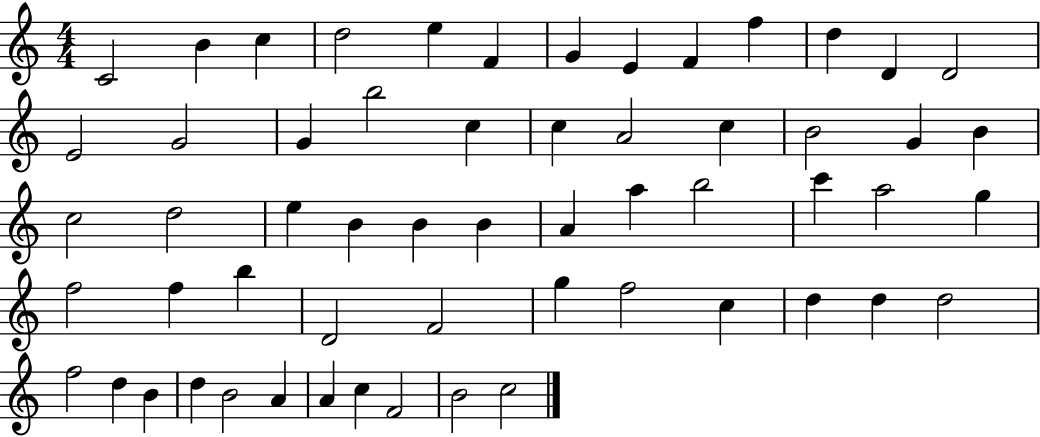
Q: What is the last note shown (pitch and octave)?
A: C5